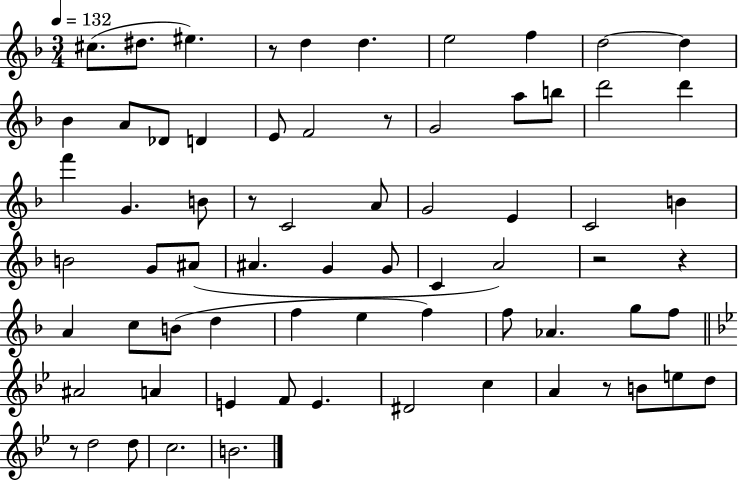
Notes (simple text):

C#5/e. D#5/e. E#5/q. R/e D5/q D5/q. E5/h F5/q D5/h D5/q Bb4/q A4/e Db4/e D4/q E4/e F4/h R/e G4/h A5/e B5/e D6/h D6/q F6/q G4/q. B4/e R/e C4/h A4/e G4/h E4/q C4/h B4/q B4/h G4/e A#4/e A#4/q. G4/q G4/e C4/q A4/h R/h R/q A4/q C5/e B4/e D5/q F5/q E5/q F5/q F5/e Ab4/q. G5/e F5/e A#4/h A4/q E4/q F4/e E4/q. D#4/h C5/q A4/q R/e B4/e E5/e D5/e R/e D5/h D5/e C5/h. B4/h.